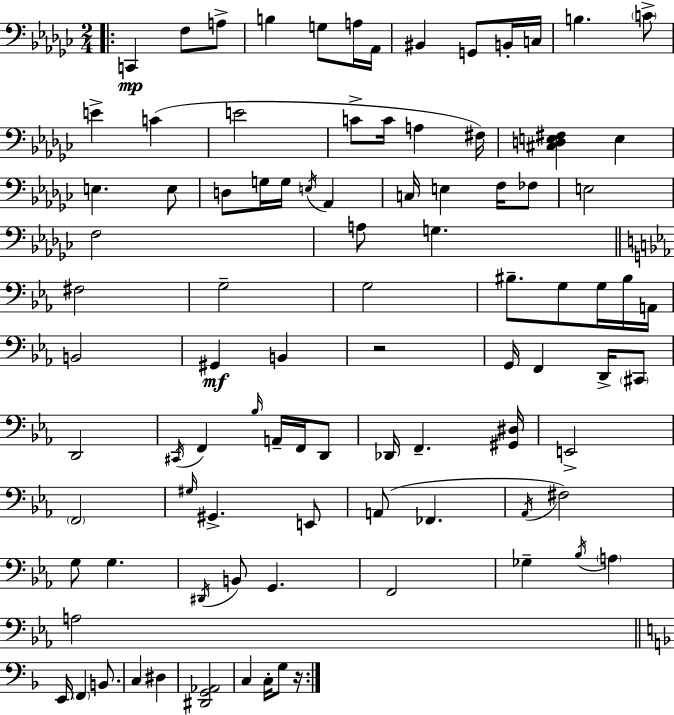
C2/q F3/e A3/e B3/q G3/e A3/s Ab2/s B#2/q G2/e B2/s C3/s B3/q. C4/e E4/q C4/q E4/h C4/e C4/s A3/q F#3/s [C#3,D3,E3,F#3]/q E3/q E3/q. E3/e D3/e G3/s G3/s {E3/s} Ab2/q C3/s E3/q F3/s Fb3/e E3/h F3/h A3/e G3/q. F#3/h G3/h G3/h B#3/e. G3/e G3/s B#3/s A2/s B2/h G#2/q B2/q R/h G2/s F2/q D2/s C#2/e D2/h {C#2/s} F2/q {Bb3/s} A2/s F2/s D2/e Db2/s F2/q. [G#2,D#3]/s E2/h F2/h {G#3/s} G#2/q. E2/e A2/e Fb2/q. {Ab2/s} F#3/h G3/e G3/q. {D#2/s} B2/e G2/q. F2/h Gb3/q {Bb3/s} A3/q A3/h E2/s F2/q B2/e. C3/q D#3/q [D#2,G2,Ab2]/h C3/q C3/s G3/e R/s